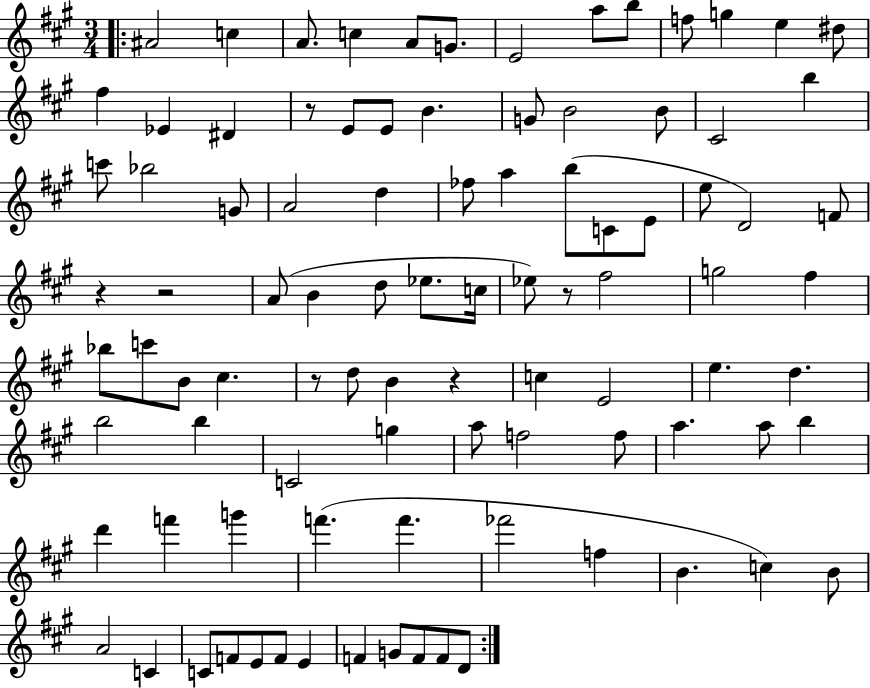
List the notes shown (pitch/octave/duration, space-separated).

A#4/h C5/q A4/e. C5/q A4/e G4/e. E4/h A5/e B5/e F5/e G5/q E5/q D#5/e F#5/q Eb4/q D#4/q R/e E4/e E4/e B4/q. G4/e B4/h B4/e C#4/h B5/q C6/e Bb5/h G4/e A4/h D5/q Fb5/e A5/q B5/e C4/e E4/e E5/e D4/h F4/e R/q R/h A4/e B4/q D5/e Eb5/e. C5/s Eb5/e R/e F#5/h G5/h F#5/q Bb5/e C6/e B4/e C#5/q. R/e D5/e B4/q R/q C5/q E4/h E5/q. D5/q. B5/h B5/q C4/h G5/q A5/e F5/h F5/e A5/q. A5/e B5/q D6/q F6/q G6/q F6/q. F6/q. Fb6/h F5/q B4/q. C5/q B4/e A4/h C4/q C4/e F4/e E4/e F4/e E4/q F4/q G4/e F4/e F4/e D4/e